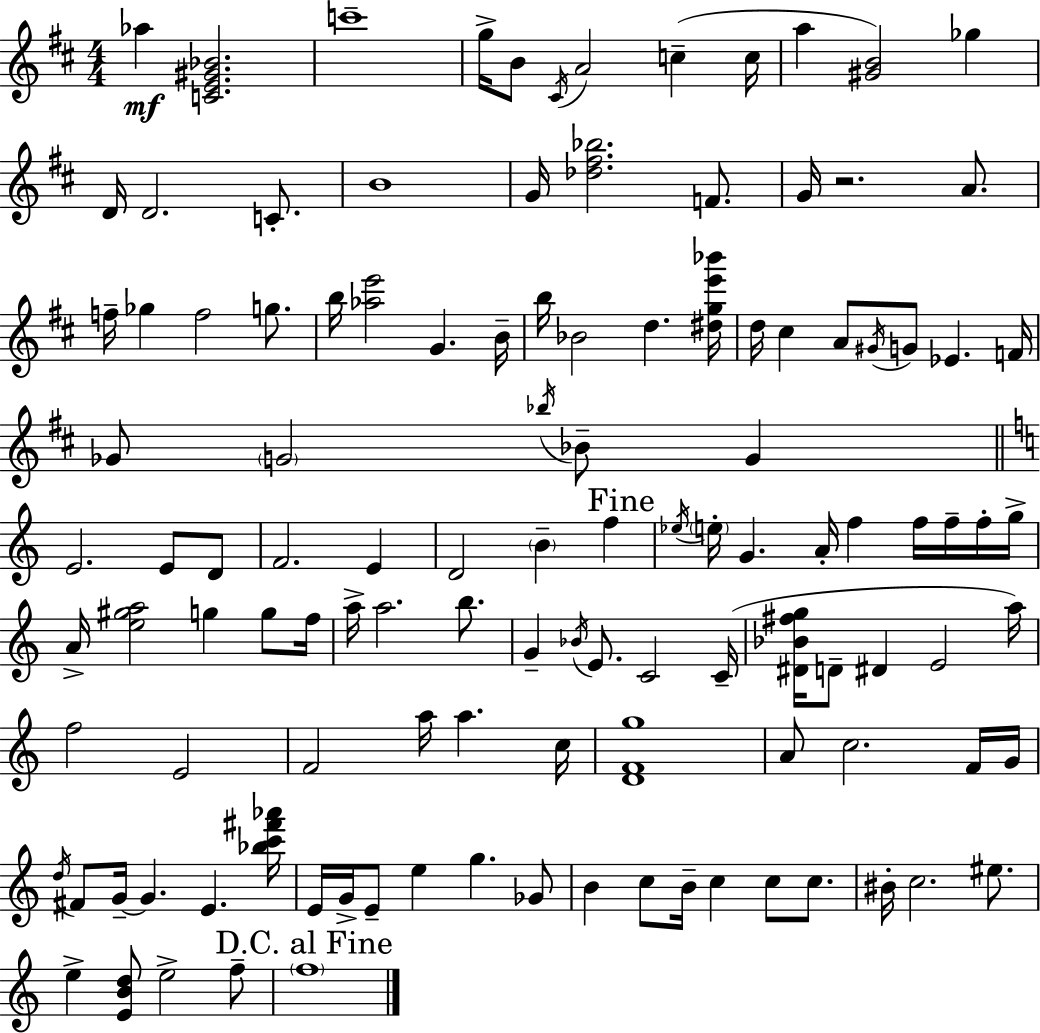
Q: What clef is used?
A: treble